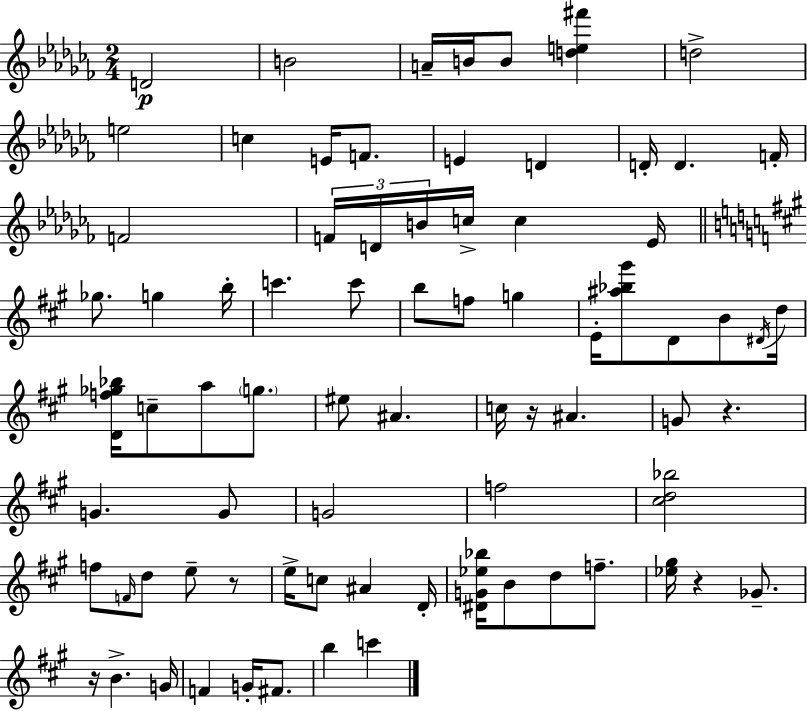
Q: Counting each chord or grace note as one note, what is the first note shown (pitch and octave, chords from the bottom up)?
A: D4